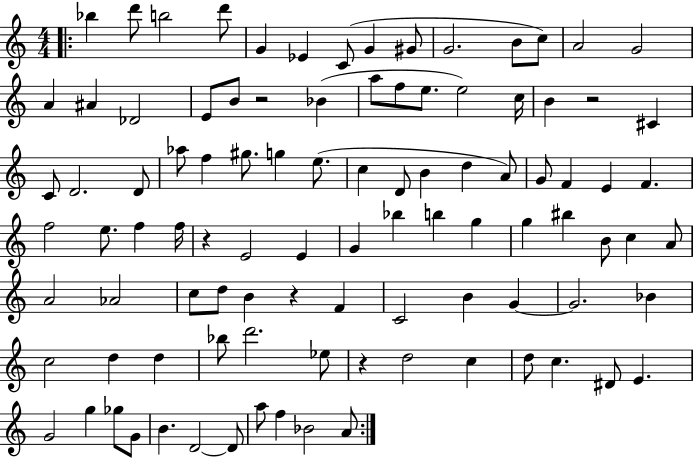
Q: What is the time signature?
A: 4/4